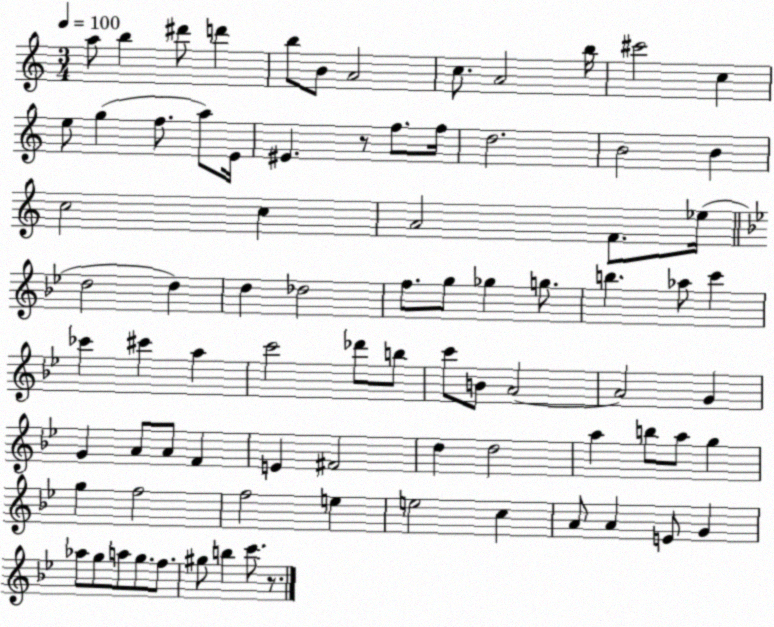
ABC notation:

X:1
T:
M:3/4
L:1/8
Q:1/4=100
K:C
a b2 ^d' =d'2 | b B A4 | c3/2 A4 b/2 | ^c'4 =c2 |
e (g2 f3/2 a) E/2 | ^E3 z f3/2 f/2 | d6 | B4 B2 |
c4 c2 | A4 F3/2 (_e/2 ||
K:Gm
d4 d2) | d2 _d4 | f3/2 g _g2 =g3/2 | =b3 _a c'2 |
_c'2 ^c'2 a2 | c'4 _d' =b | c' =B A4- | A4 G2 |
G2 A A F2 | =E2 ^F4 | d2 d4 | a2 =b a g2 |
g2 f4 | f4 =e2 | =e4 c2 | A A2 =E G2 |
_a g =a g3/2 f3/2 | ^g =b2 c'3/2 z3/2 |]